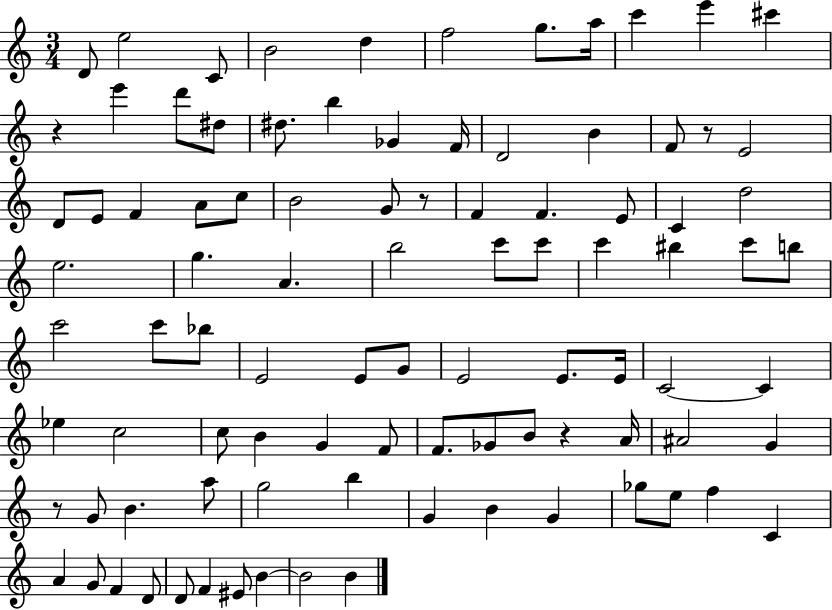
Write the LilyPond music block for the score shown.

{
  \clef treble
  \numericTimeSignature
  \time 3/4
  \key c \major
  d'8 e''2 c'8 | b'2 d''4 | f''2 g''8. a''16 | c'''4 e'''4 cis'''4 | \break r4 e'''4 d'''8 dis''8 | dis''8. b''4 ges'4 f'16 | d'2 b'4 | f'8 r8 e'2 | \break d'8 e'8 f'4 a'8 c''8 | b'2 g'8 r8 | f'4 f'4. e'8 | c'4 d''2 | \break e''2. | g''4. a'4. | b''2 c'''8 c'''8 | c'''4 bis''4 c'''8 b''8 | \break c'''2 c'''8 bes''8 | e'2 e'8 g'8 | e'2 e'8. e'16 | c'2~ c'4 | \break ees''4 c''2 | c''8 b'4 g'4 f'8 | f'8. ges'8 b'8 r4 a'16 | ais'2 g'4 | \break r8 g'8 b'4. a''8 | g''2 b''4 | g'4 b'4 g'4 | ges''8 e''8 f''4 c'4 | \break a'4 g'8 f'4 d'8 | d'8 f'4 eis'8 b'4~ | b'2 b'4 | \bar "|."
}